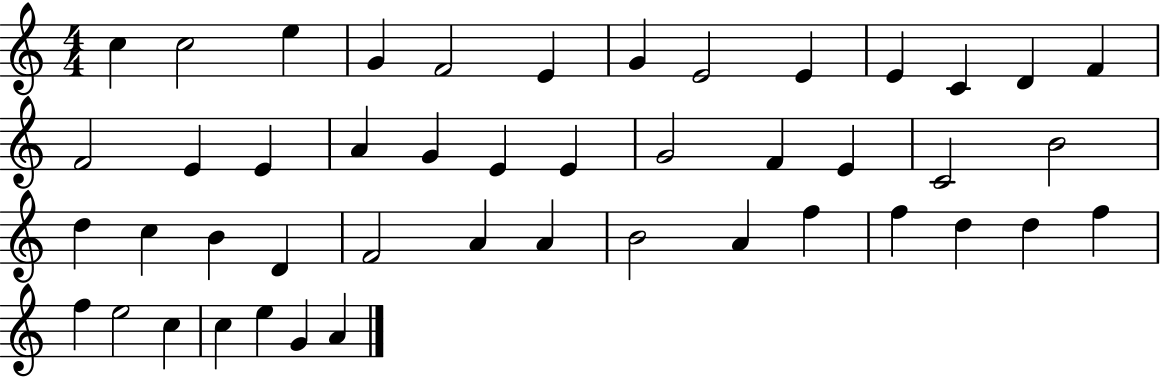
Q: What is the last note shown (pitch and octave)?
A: A4